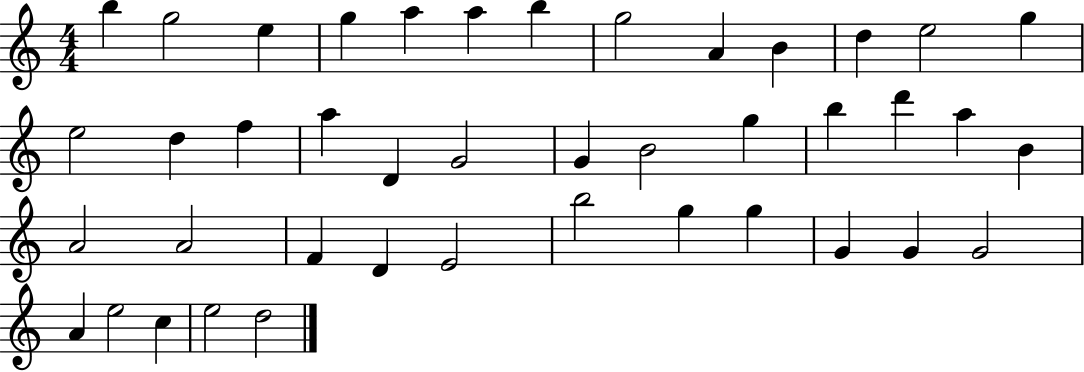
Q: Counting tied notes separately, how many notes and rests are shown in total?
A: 42